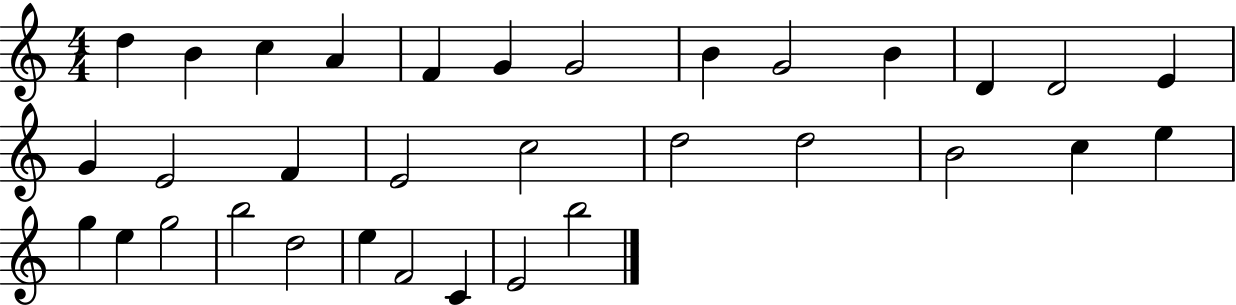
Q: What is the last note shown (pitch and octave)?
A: B5